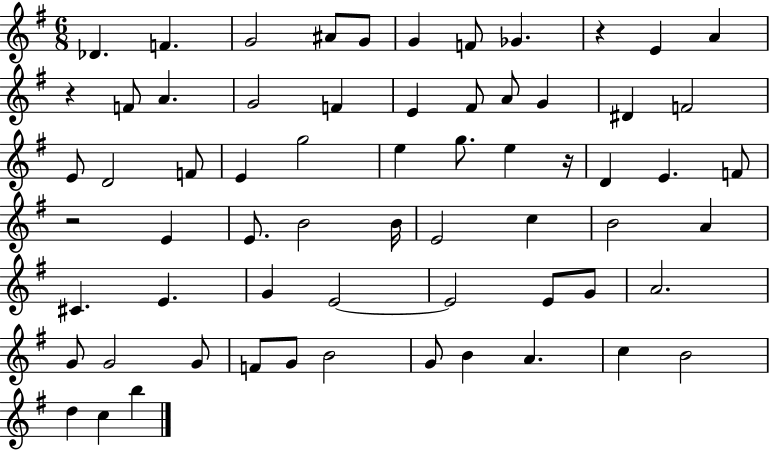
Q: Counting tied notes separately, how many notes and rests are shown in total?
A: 65